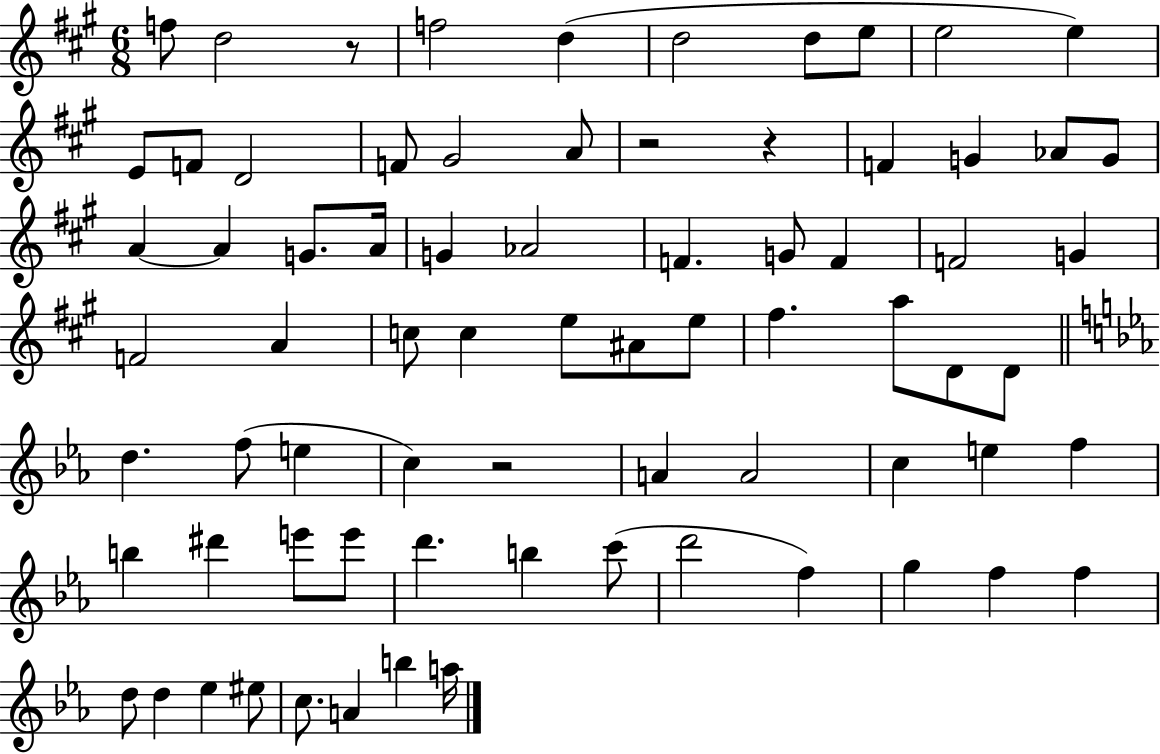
F5/e D5/h R/e F5/h D5/q D5/h D5/e E5/e E5/h E5/q E4/e F4/e D4/h F4/e G#4/h A4/e R/h R/q F4/q G4/q Ab4/e G4/e A4/q A4/q G4/e. A4/s G4/q Ab4/h F4/q. G4/e F4/q F4/h G4/q F4/h A4/q C5/e C5/q E5/e A#4/e E5/e F#5/q. A5/e D4/e D4/e D5/q. F5/e E5/q C5/q R/h A4/q A4/h C5/q E5/q F5/q B5/q D#6/q E6/e E6/e D6/q. B5/q C6/e D6/h F5/q G5/q F5/q F5/q D5/e D5/q Eb5/q E#5/e C5/e. A4/q B5/q A5/s